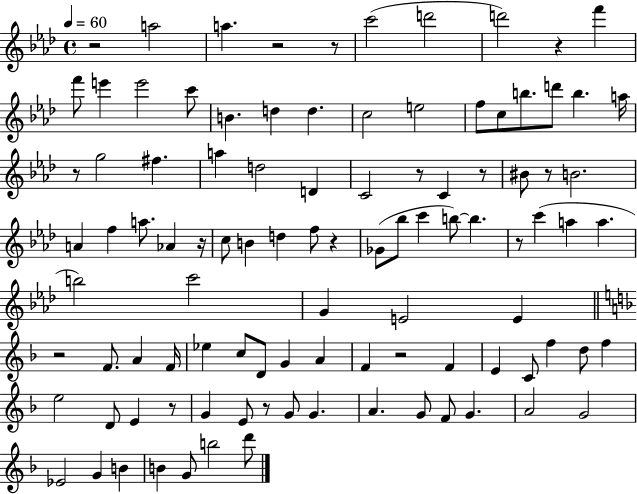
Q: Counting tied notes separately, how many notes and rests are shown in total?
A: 101